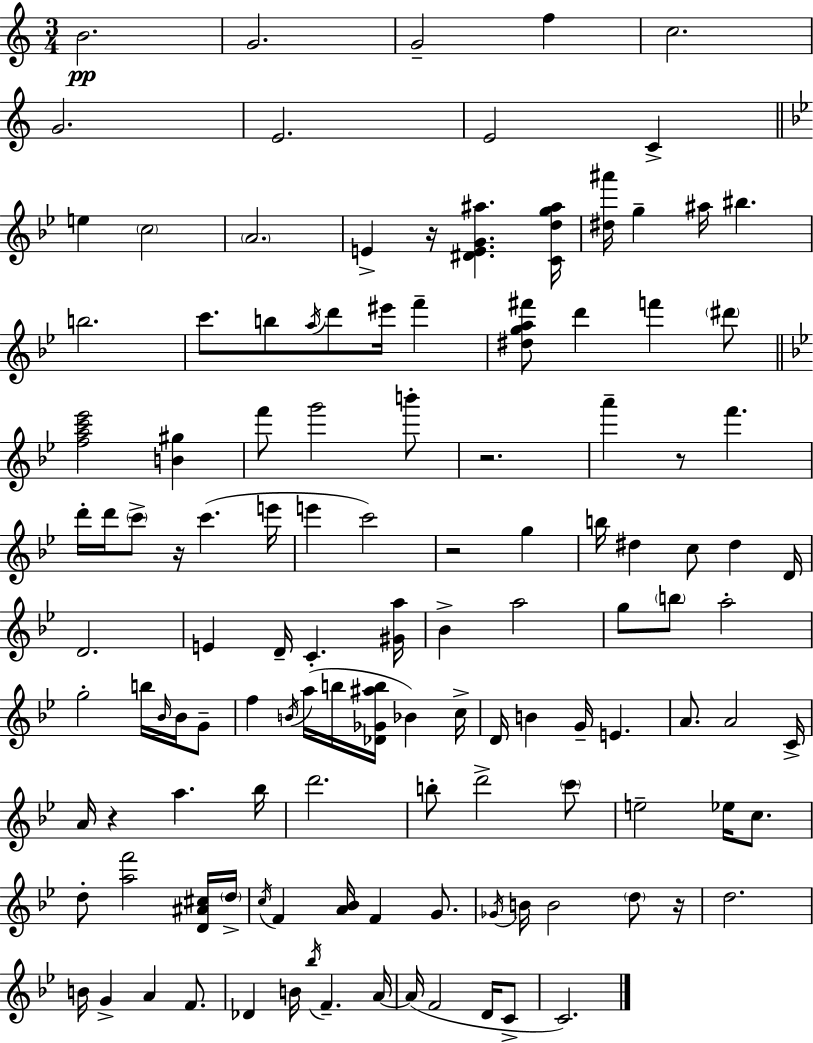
{
  \clef treble
  \numericTimeSignature
  \time 3/4
  \key a \minor
  b'2.\pp | g'2. | g'2-- f''4 | c''2. | \break g'2. | e'2. | e'2 c'4-> | \bar "||" \break \key bes \major e''4 \parenthesize c''2 | \parenthesize a'2. | e'4-> r16 <dis' e' g' ais''>4. <c' d'' g'' ais''>16 | <dis'' ais'''>16 g''4-- ais''16 bis''4. | \break b''2. | c'''8. b''8 \acciaccatura { a''16 } d'''8 eis'''16 f'''4-- | <dis'' g'' a'' fis'''>8 d'''4 f'''4 \parenthesize dis'''8 | \bar "||" \break \key bes \major <f'' a'' c''' ees'''>2 <b' gis''>4 | f'''8 g'''2 b'''8-. | r2. | a'''4-- r8 f'''4. | \break d'''16-. d'''16 \parenthesize c'''8-> r16 c'''4.( e'''16 | e'''4 c'''2) | r2 g''4 | b''16 dis''4 c''8 dis''4 d'16 | \break d'2. | e'4 d'16-- c'4.-. <gis' a''>16 | bes'4-> a''2 | g''8 \parenthesize b''8 a''2-. | \break g''2-. b''16 \grace { bes'16 } bes'16 g'8-- | f''4 \acciaccatura { b'16 }( a''16 b''16 <des' ges' ais'' b''>16 bes'4) c''16-> | d'16 b'4 g'16-- e'4. | a'8. a'2 c'16-> | \break a'16 r4 a''4. bes''16 | d'''2. | b''8-. d'''2-> \parenthesize c'''8 | e''2-- ees''16 c''8. | \break d''8-. <a'' f'''>2 <d' ais' cis''>16 \parenthesize d''16-> | \acciaccatura { c''16 } f'4 <a' bes'>16 f'4 g'8. | \acciaccatura { ges'16 } b'16 b'2 \parenthesize d''8 r16 | d''2. | \break b'16 g'4-> a'4 f'8. | des'4 b'16 \acciaccatura { bes''16 } f'4.-- a'16~ | a'16( f'2 d'16 c'8-> | c'2.) | \break \bar "|."
}